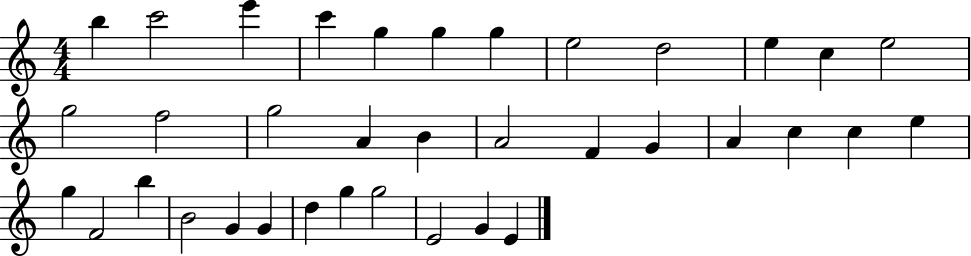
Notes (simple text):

B5/q C6/h E6/q C6/q G5/q G5/q G5/q E5/h D5/h E5/q C5/q E5/h G5/h F5/h G5/h A4/q B4/q A4/h F4/q G4/q A4/q C5/q C5/q E5/q G5/q F4/h B5/q B4/h G4/q G4/q D5/q G5/q G5/h E4/h G4/q E4/q